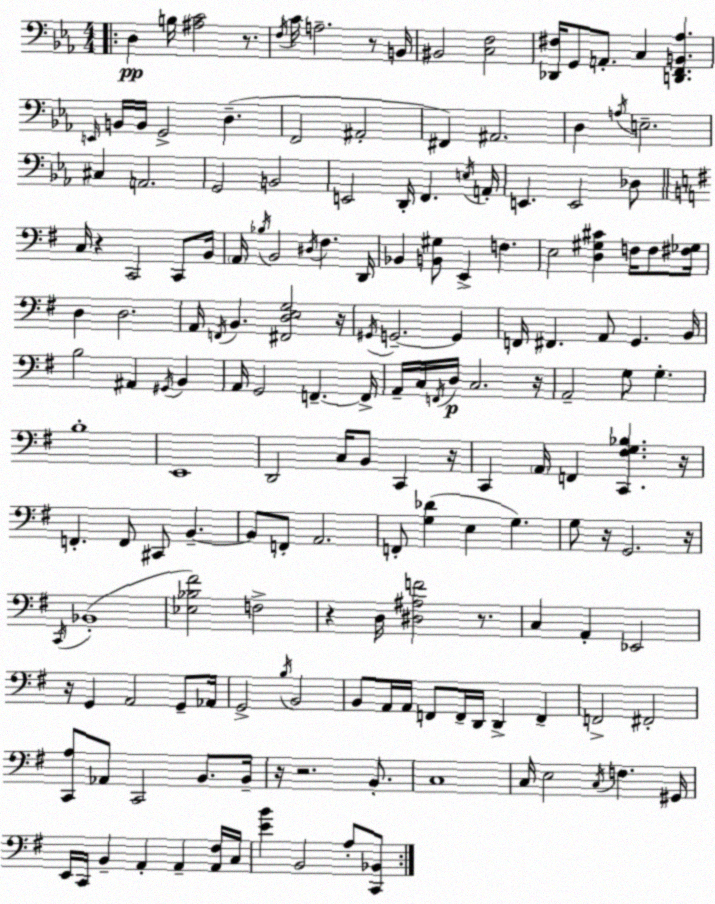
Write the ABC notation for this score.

X:1
T:
M:4/4
L:1/8
K:Eb clef=bass
|: !pp!D,2 =B,/2 [^A,C]4 z3/2 | {/F,/2} C/2 !tenuto!=A,6 z =B,,/2 | ^B,,4 [C,F,]4 | [_D,,^F,]/2 G,, .=A,,3/2 C,2 [=D,,=F,,=B,,_A,]3 |
{=E,,/2} =B,,/2 =B,,/2 !accent!G,,4 (!tenuto!D,3 | F,,4 .^A,,4 | ^F,,2) ^A,,6 | D,2 {/=A,/2} !tenuto!=E,6 |
^C,2 =A,,6 | G,,4 =B,,4 | =E,,4 .D,,/2 F,,3 {/=E,/2} .=A,,/2 | =E,,3 =E,,4 _D, ||
K:G clef=bass
C,/2 z2 C,,4 C,, B,,/2 | A,,/2 {/_B,/2} =B,,4 {/^D,/2} F,3 =D,,/2 | _B,,2 [=B,,^G,] !accent!E,,2 =F,3 | E,4 [D,^G,^C]2 =F,/2 =F, [^F,_G,]/2 |
D,2 D,6 | A,,/2 {/=F,,/2} B,,3 [^F,,D,E,G,]4 z/2 | {/^G,,/2} !tenuto!=G,,6- =G,,2 | =F,,/2 ^F,,3 A,, G,,3 B,,/2 |
B,4 ^A,,2 {/^G,,/2} B,,2 | A,,/2 G,,4 !tenuto!=F,,3- !accent!=F,,/2 | !tenuto!A,,/2 C,/2 {/=F,,/2} !p!D,/2 C,6 z/2 | !tenuto!A,,4 G, .G,3 |
.B,8 | E,,8 | D,,4 C,/2 B,, C,,2 z/2 | C,,2 A,,/2 =F,,2 [C,,^F,G,_B,]3 z/2 |
.=F,,3 =F,, ^C,, !tenuto!B,,3- | B,, .=F,, A,,6 | .=F,, ([G,_D]2 E,2 G,3) | G, z/2 G,,6 z/2 |
{/C,,/2} (._B,,8 | [_E,_B,F]4) !accent!=F,4 | z2 D,/2 [^D,^A,=F]4 z3/2 | C,2 .A,,2 _E,,4 |
z/2 G,,2 A,,4 !tenuto!G,, _A,,/2 | !accent!G,,4 {/B,/2} B,,4 | B,, A,,/2 A,,/2 =F,, !tenuto!=F,,/2 D,,/2 !accent!D,,2 !tenuto!=F,,2 | !accent!=F,,4 .^F,,4 |
[C,,A,] _A,, C,,4 B,,3/2 !tenuto!B,,/2 | z/2 z6 .B,,3/2 | C,8 | C,/2 E,4 {/C,/2} =F,3 ^G,,/2 |
E,,/2 C,,/2 !tenuto!B,,2 .A,,2 !tenuto!A,,2 [A,,F,]/2 C,/2 | [EB]2 B,,4 .A, [C,,_B,,] :|